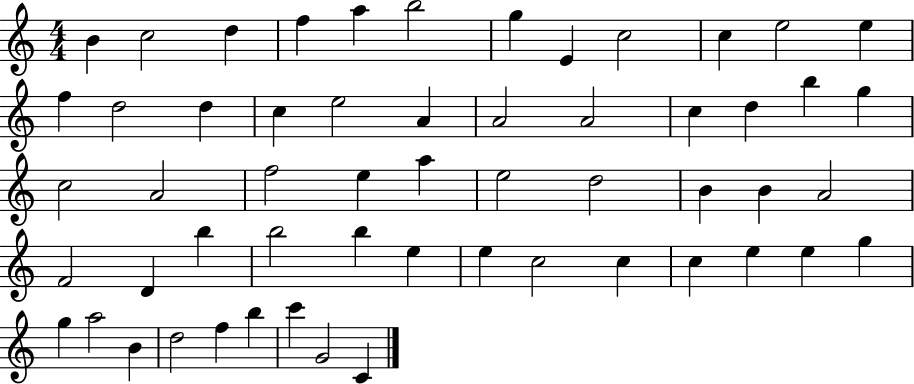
X:1
T:
M:4/4
L:1/8
K:C
B2 c4 d2 | f2 a2 b4 | g2 E2 c4 | c2 e4 e2 |
f2 d4 d2 | c2 e4 A2 | A4 A4 | c2 d2 b2 g2 |
c4 A4 | f4 e2 a2 | e4 d4 | B2 B2 A4 |
F4 D2 b2 | b4 b2 e2 | e2 c4 c2 | c2 e2 e2 g2 |
g2 a4 B2 | d4 f2 b2 | c'2 G4 C2 |]